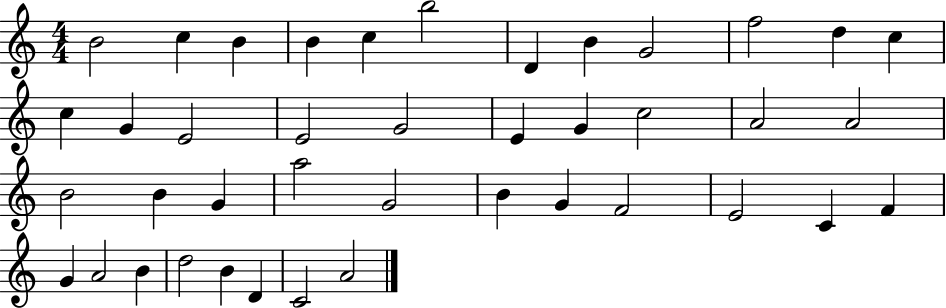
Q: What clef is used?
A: treble